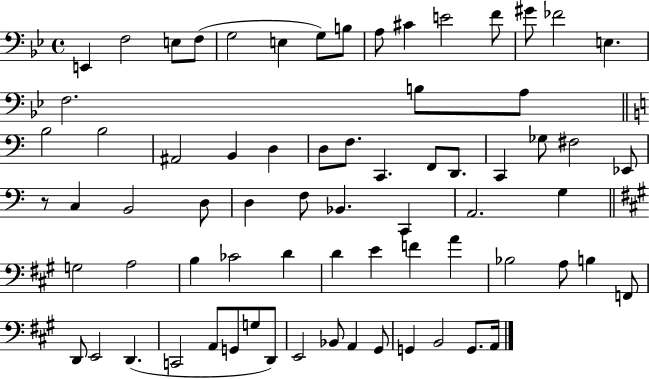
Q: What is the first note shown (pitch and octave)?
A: E2